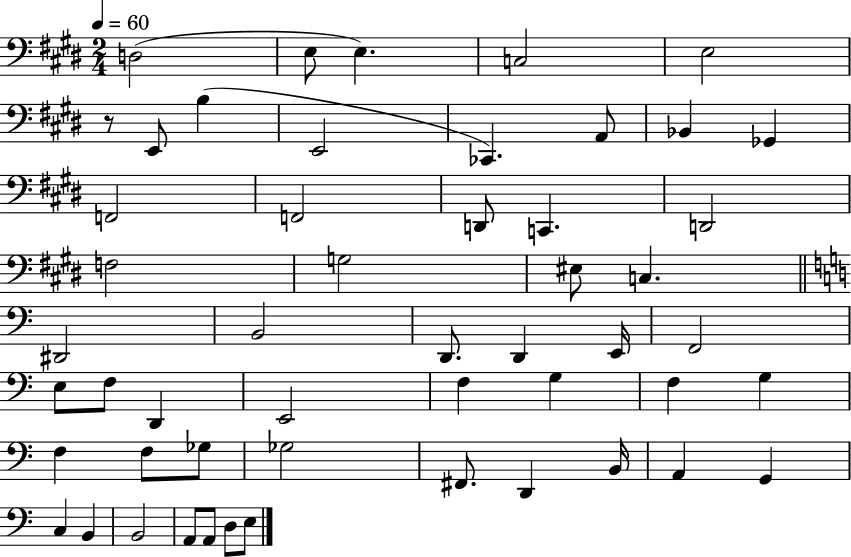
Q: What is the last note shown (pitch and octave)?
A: E3